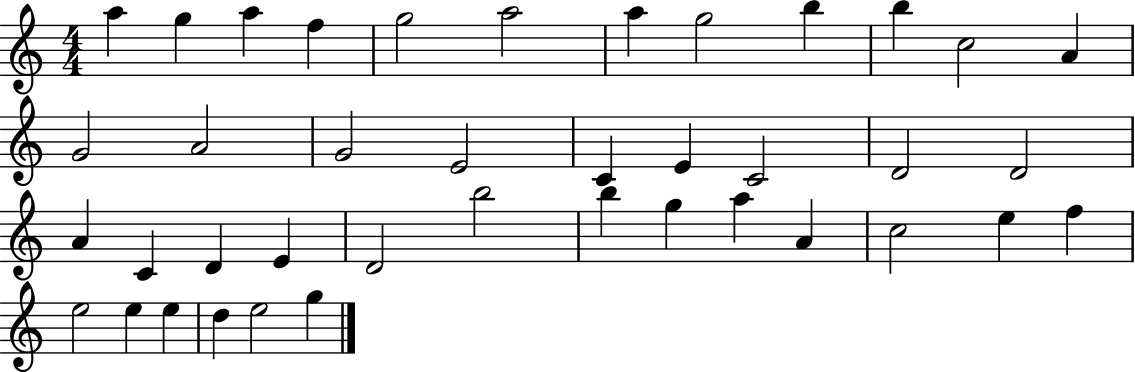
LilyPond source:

{
  \clef treble
  \numericTimeSignature
  \time 4/4
  \key c \major
  a''4 g''4 a''4 f''4 | g''2 a''2 | a''4 g''2 b''4 | b''4 c''2 a'4 | \break g'2 a'2 | g'2 e'2 | c'4 e'4 c'2 | d'2 d'2 | \break a'4 c'4 d'4 e'4 | d'2 b''2 | b''4 g''4 a''4 a'4 | c''2 e''4 f''4 | \break e''2 e''4 e''4 | d''4 e''2 g''4 | \bar "|."
}